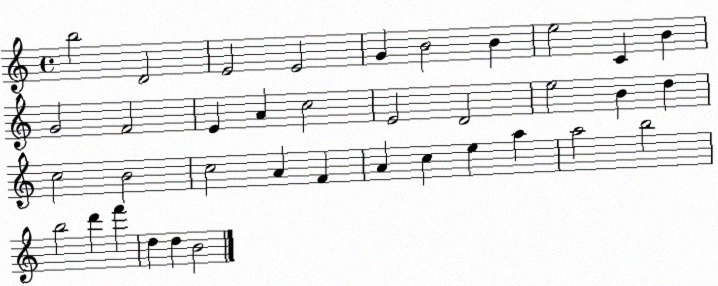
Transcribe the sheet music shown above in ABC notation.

X:1
T:
M:C
L:1/8
K:C
b4 D4 | E4 E4 | G2 B4 B2 | e4 C2 B2 |
G4 F4 | E2 A2 c4 | E4 D4 | e4 B2 d2 |
c4 B4 | c4 A2 F2 | A2 c2 e2 a2 | a4 b4 |
b4 d'2 f'2 | d2 d2 B4 |]